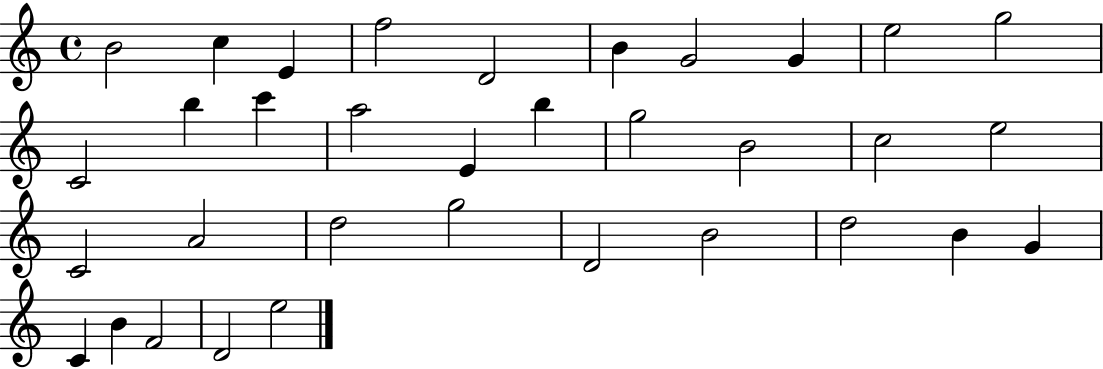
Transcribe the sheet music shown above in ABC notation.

X:1
T:
M:C
L:1/8
K:C
B4 c2 E2 | f4 D4 | B2 G4 G2 | e4 g4 |
C4 b2 c'2 | a4 E2 b2 | g4 B4 | c4 e4 |
C4 A4 | d4 g4 | D4 B4 | d4 B2 G2 |
C2 B2 F4 | D4 e4 |]